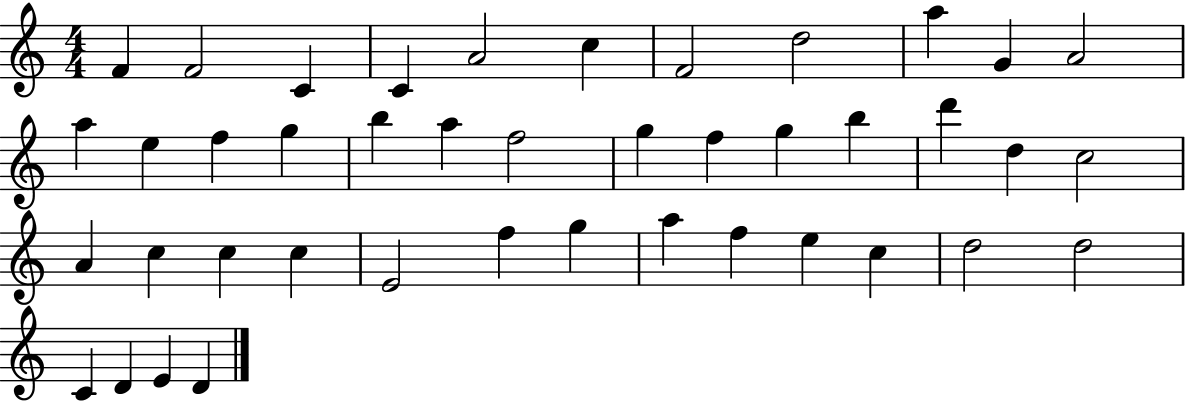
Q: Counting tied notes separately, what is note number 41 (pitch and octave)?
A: E4